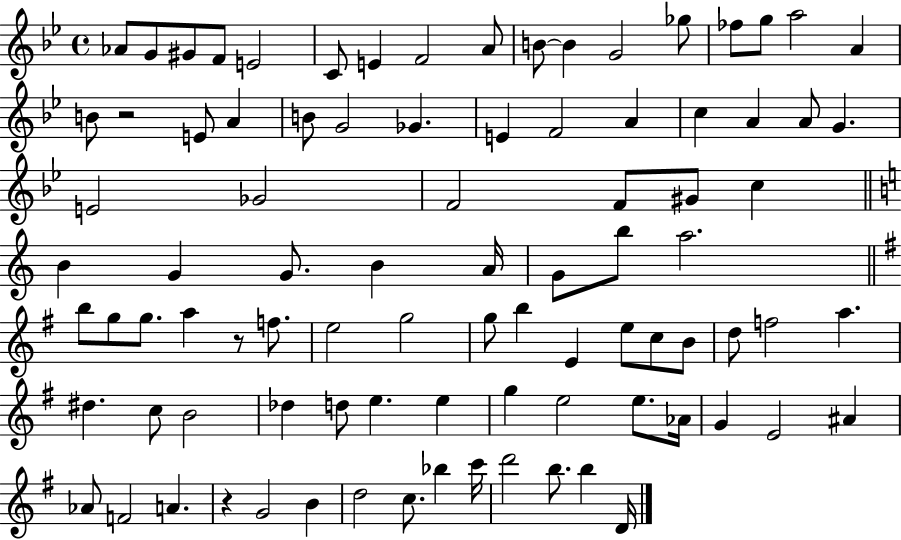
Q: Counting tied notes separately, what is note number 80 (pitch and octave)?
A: D5